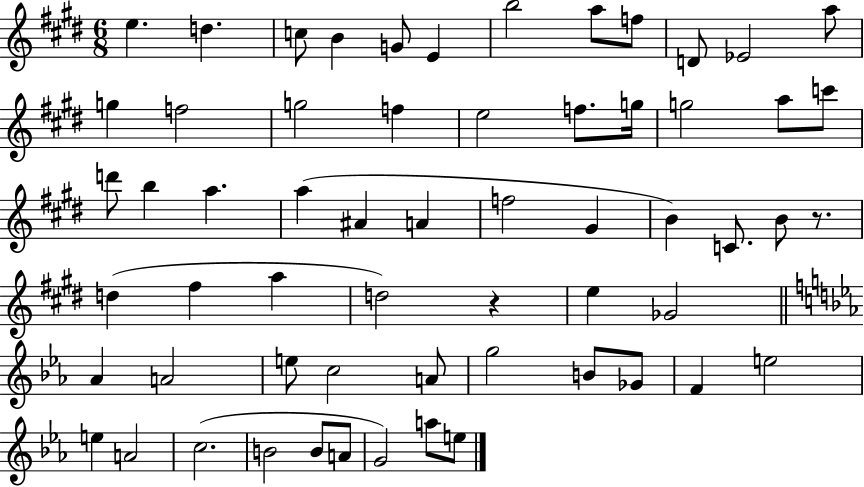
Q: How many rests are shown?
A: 2